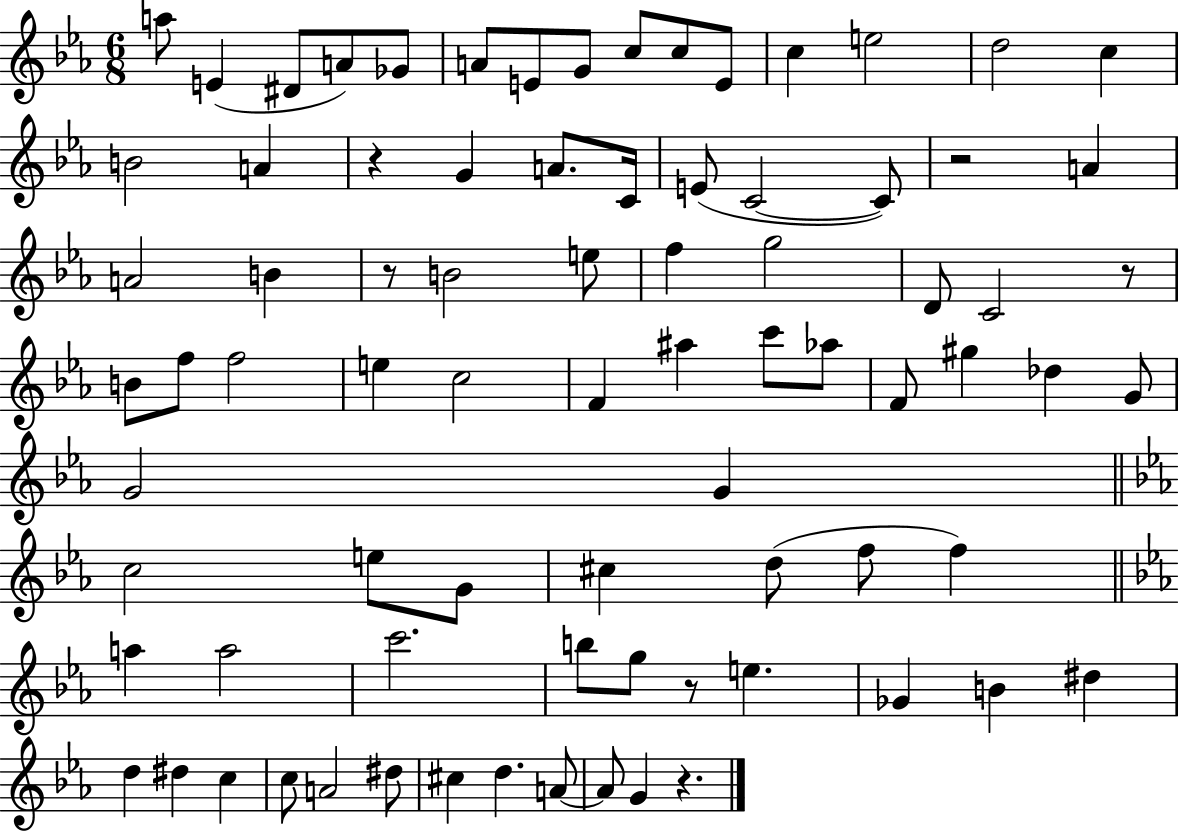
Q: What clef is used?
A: treble